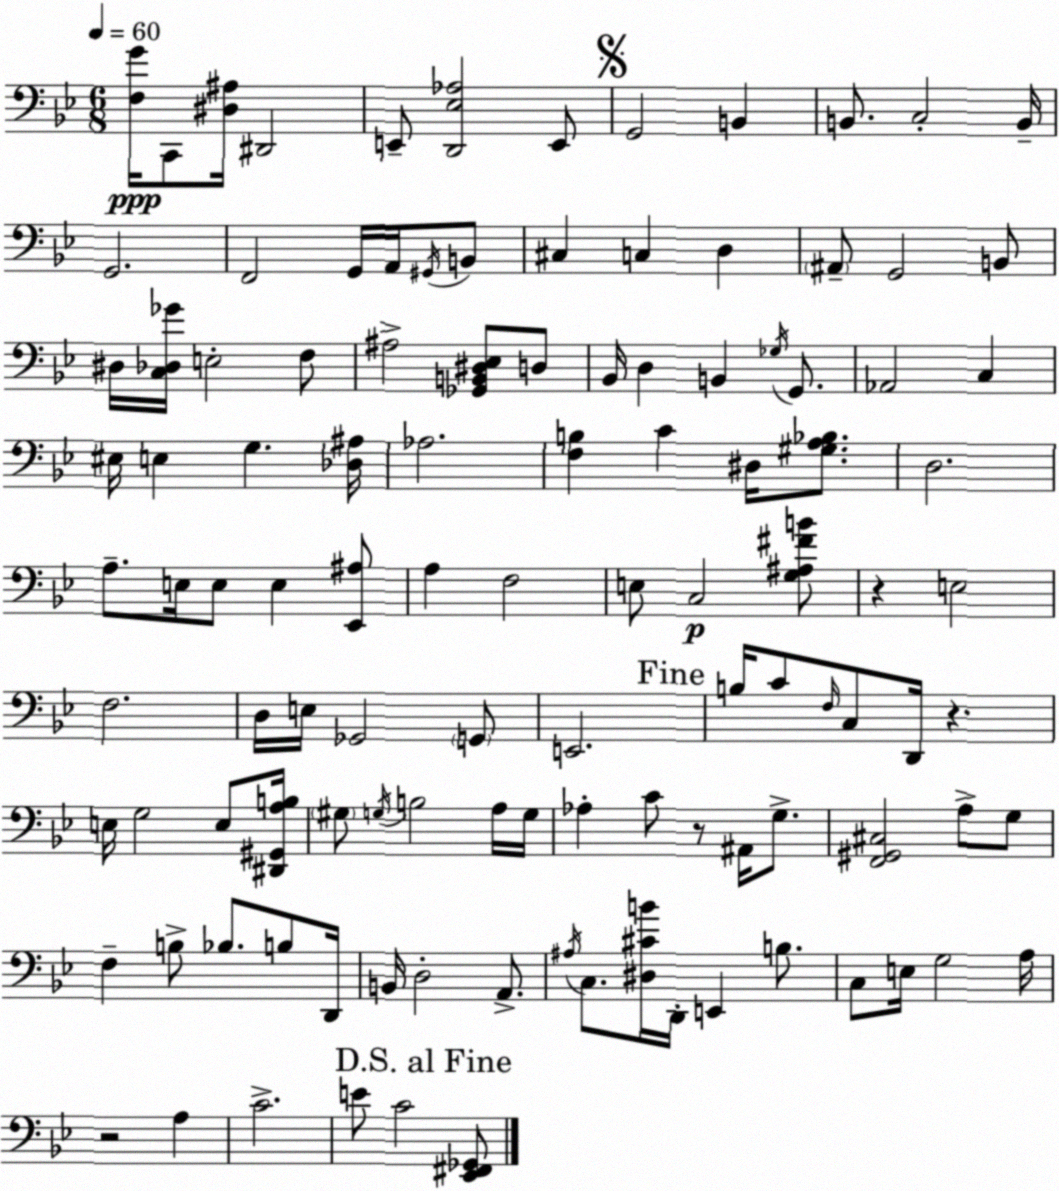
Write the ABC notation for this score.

X:1
T:
M:6/8
L:1/8
Q:1/4=60
K:Bb clef=bass
!ppp![F,G]/2 C,, [^D,^A,]/2 ^D,,4 | !tenuto!=E,, [D,,_E,_A,]4 =E,, !segno!| G,,4 =B,,2 | =B,,3/2 .C,4 !tenuto!=B,,/2 |
G,,6 | F,,4 G,,/2 A,,/2 {/^G,,/2} =B,, | ^C,2 =C,2 D,2 | !tenuto!^A,, G,,4 =B,, |
^D,/2 [C,_D,_G]/2 .=E,4 F, | !accent!^A,4 [_G,,=B,,^D,E,] =D, | B,,/2 D,2 =B,,2 {/_G,/2} =G,,3/2 | _A,,4 C,2 |
^E,/2 =E,2 G,3 [_D,^A,]/2 | _A,6 | [F,=B,]2 C2 ^D,/2 [^G,A,_B,]3/2 | D,6 |
!tenuto!A,3/2 =E,/2 =E, =E,2 [_E,,^A,] | A,2 F,4 | =E, !p!C,4 [G,^A,^F=B] | z2 =E,4 |
F,6 | D,/2 =E,/2 _G,,4 =G,, | =E,,6 "^Fine"| =B,/2 C {F,/2} C, D,,/2 z3 |
=E,/2 G,4 =E, [^D,,^G,,A,=B,]/2 | ^G, {/=G,/2} =B,4 A,/2 =G,/2 | ._A,2 C z ^A,,/2 !accent!G,3/2 | [F,,^G,,^C,]4 !accent!A, =G, |
!tenuto!F,2 !accent!=B, _B,3/2 =B, D,,/2 | =B,,/2 .D,4 !accent!A,,3/2 | {/^A,/2} C,3/2 [^D,^C=B]/2 .=D,,/2 =E,,2 =B,3/2 | C, =E,/2 G,4 A,/2 |
z4 A,2 | !accent!C6 | =E C4 [_E,,^F,,_G,,] "^D.S. al Fine"|]